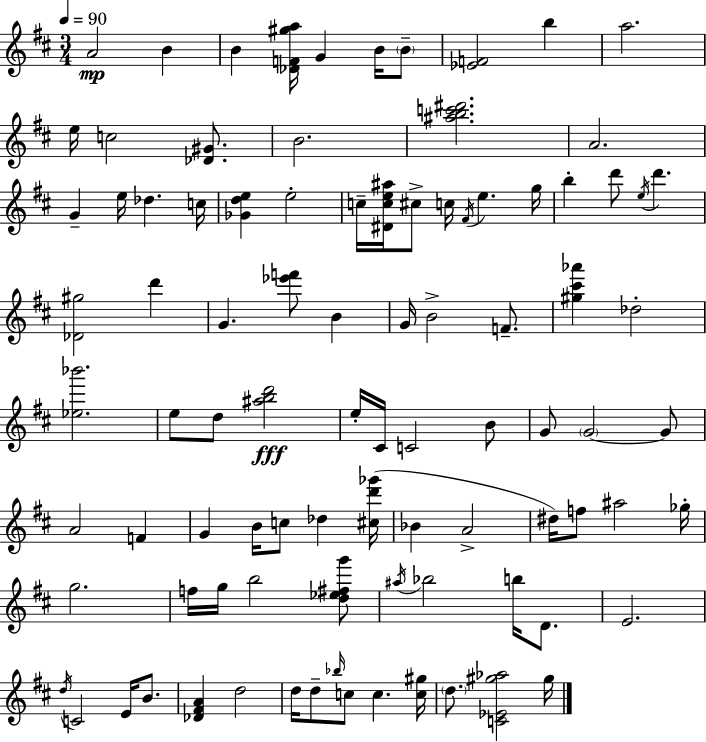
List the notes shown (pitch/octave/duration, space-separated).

A4/h B4/q B4/q [Db4,F4,G#5,A5]/s G4/q B4/s B4/e [Eb4,F4]/h B5/q A5/h. E5/s C5/h [Db4,G#4]/e. B4/h. [A#5,B5,C6,D#6]/h. A4/h. G4/q E5/s Db5/q. C5/s [Gb4,D5,E5]/q E5/h C5/s [D#4,C5,E5,A#5]/s C#5/e C5/s {F#4/s} E5/q. G5/s B5/q D6/e {E5/s} D6/q. [Db4,G#5]/h D6/q G4/q. [Eb6,F6]/e B4/q G4/s B4/h F4/e. [G#5,C#6,Ab6]/q Db5/h [Eb5,Bb6]/h. E5/e D5/e [A#5,B5,D6]/h E5/s C#4/s C4/h B4/e G4/e G4/h G4/e A4/h F4/q G4/q B4/s C5/e Db5/q [C#5,D6,Gb6]/s Bb4/q A4/h D#5/s F5/e A#5/h Gb5/s G5/h. F5/s G5/s B5/h [D5,Eb5,F#5,G6]/e {A#5/s} Bb5/h B5/s D4/e. E4/h. {D5/s} C4/h E4/s B4/e. [Db4,F#4,A4]/q D5/h D5/s D5/e {Bb5/s} C5/e C5/q. [C5,G#5]/s D5/e. [C4,Eb4,G#5,Ab5]/h G#5/s